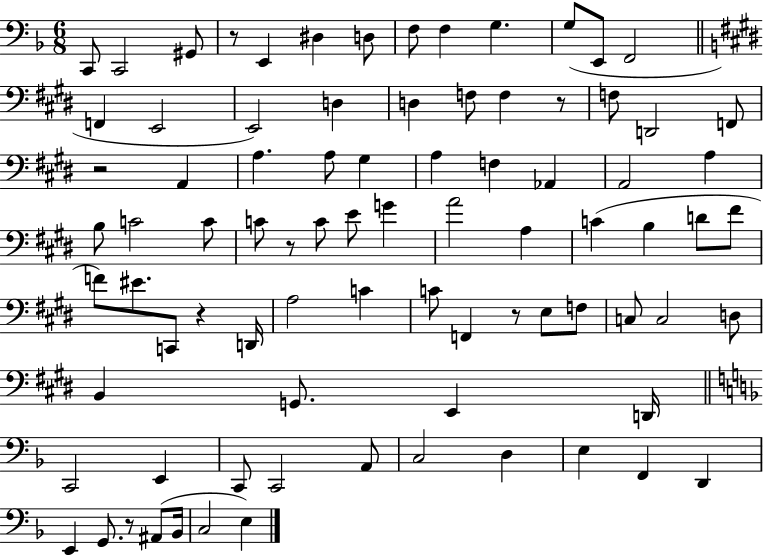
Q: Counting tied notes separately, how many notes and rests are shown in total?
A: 84